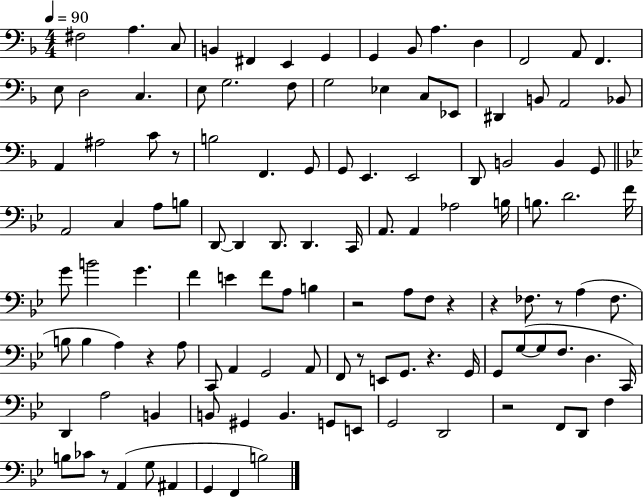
X:1
T:
M:4/4
L:1/8
Q:1/4=90
K:F clef=bass
^F,4 A,3 C, | =B,,2 ^F,,2 E,,2 G,,2 | G,,2 B,, A,3 D,2 | F,,4 A,, F,,3 |
E, D,4 C,3 | E, G,6 F, | G,4 _E,2 C, _E,, | ^D,,2 =B,, A,,4 _B,, |
A,,2 ^A,4 C z | =B,4 F,,3 G,, | G,, E,,3 E,,4 | D,, =B,,4 =B,,2 G,, ||
K:Bb clef=bass
A,,4 C,2 A, =B, | D,,- D,,2 D,,3/2 D,,3 C,,/2 | A,,3/2 A,,2 _A,4 =B,/2 | =B,3/2 D6 F/2 |
G =B4 G3 | F2 =E2 F A, =B,2 | z4 A, F, z2 | z2 _F,3/2 z (A,2 _F,3/2 |
=B, =B,2 A,2) z2 A, | C,, A,,2 G,,4 A,, | F,, z =E,, G,,3/2 z3 G,,/2 | G,, (G,- G, F,3/2 D,3 C,,/2) |
D,,2 A,4 =B,,2 | =B,, ^G,,2 =B,,3 =G,, =E,, | G,,4 D,,4 | z4 F,, D,, F,2 |
=B, _C z (A,,2 G, ^A,,2 | G,,2 F,,2 =B,4) |]